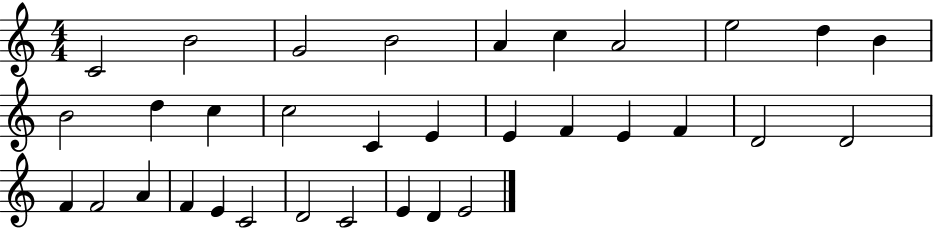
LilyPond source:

{
  \clef treble
  \numericTimeSignature
  \time 4/4
  \key c \major
  c'2 b'2 | g'2 b'2 | a'4 c''4 a'2 | e''2 d''4 b'4 | \break b'2 d''4 c''4 | c''2 c'4 e'4 | e'4 f'4 e'4 f'4 | d'2 d'2 | \break f'4 f'2 a'4 | f'4 e'4 c'2 | d'2 c'2 | e'4 d'4 e'2 | \break \bar "|."
}